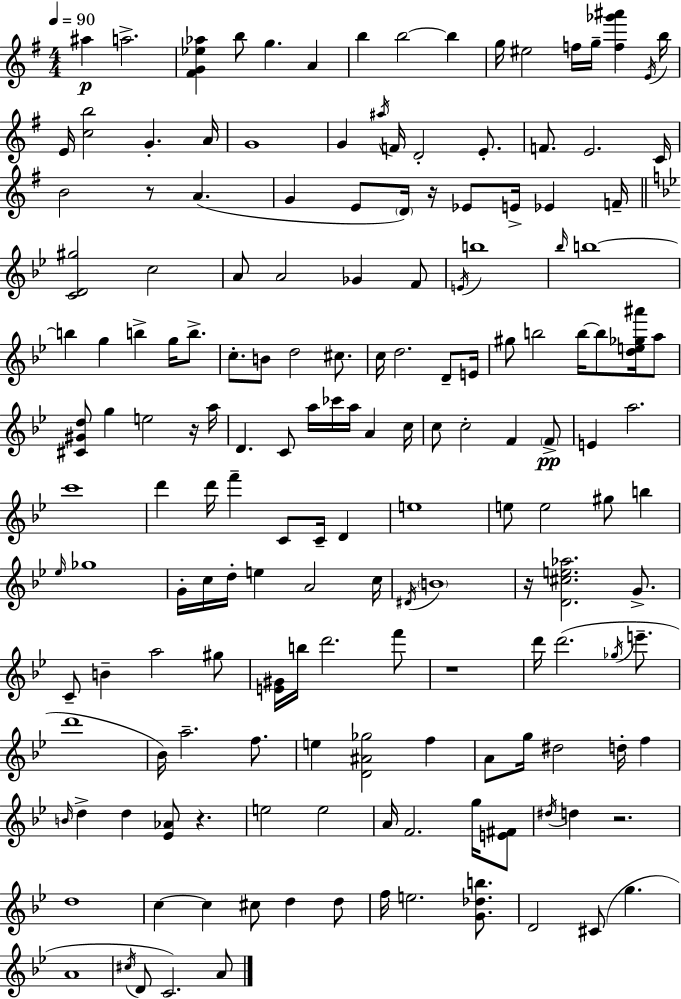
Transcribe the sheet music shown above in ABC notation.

X:1
T:
M:4/4
L:1/8
Q:1/4=90
K:Em
!p!^a2 !accent!=a6 | [FG_e_a]2 b g3 =A2 | b2 b4- b2 | g/2 ^e4 =f/2 !tenuto!g/2 [=f_g'^a']2 {/=E/2} b/2 |
E/2 [cb]4 .G3 A/2 | G8 | G2 {/^a/2} =F/2 .D4 .E3/2 | =F3/2 E6 C/2 |
B4 z (A3 | G2 E D/2) z/2 _E !accent!=E/2 _E2 !tenuto!=F/2 ||
K:Bb
[CD^g]4 c4 | A A4 _G2 F | {/=E/2} =b8 | {b/2} =b8- |
=b2 g2 !accent!=b2 g/2 !accent!=b3/2 | .c3/2 =B d4 ^c3/2 | c/2 d6 !tenuto!D =E/2 | ^g =b4 =b/2- =b [d=e_g^a']/2 =a |
[^C^Gd] =g2 =e4 z/2 a/2 | D3 C a/2 _c'/2 a/2 A2 =c/2 | c .c4 F2 !pp!!accent!F | =E2 a6 |
c'8 | d'2 d'/2 !tenuto!f'2 C !tenuto!C/2 D2 | =e8 | =e =e4 ^g =b2 |
{e/2} _g8 | .G/2 c/2 .d/2 =e2 A4 c/2 | {/^D/2} =B8 | z/2 [D^c=e_a]6 !accent!G3/2 |
!tenuto!C !tenuto!=B2 a4 ^g | [=E^G]/2 =b/2 d'6 f' | z8 | d'/2 (d'6 {/_g/2} !tenuto!=e'3/2 |
d'8 | B/2) !tenuto!a6 f3/2 | =e2 [D^A_g]4 f2 | A g/2 ^d4 .=d/2 f2 |
{=B/2} !accent!d2 d2 [E_A] z3 | =e4 =e4 | A/2 F6 g/2 [=E^F] | {/^d/2} =d2 z6 |
d8 | c2- c2 ^c d2 d | f/2 =e6 [G_d=b]3/2 | D4 (^C g3 |
A8 | {/^c/2} D =C6) A |]